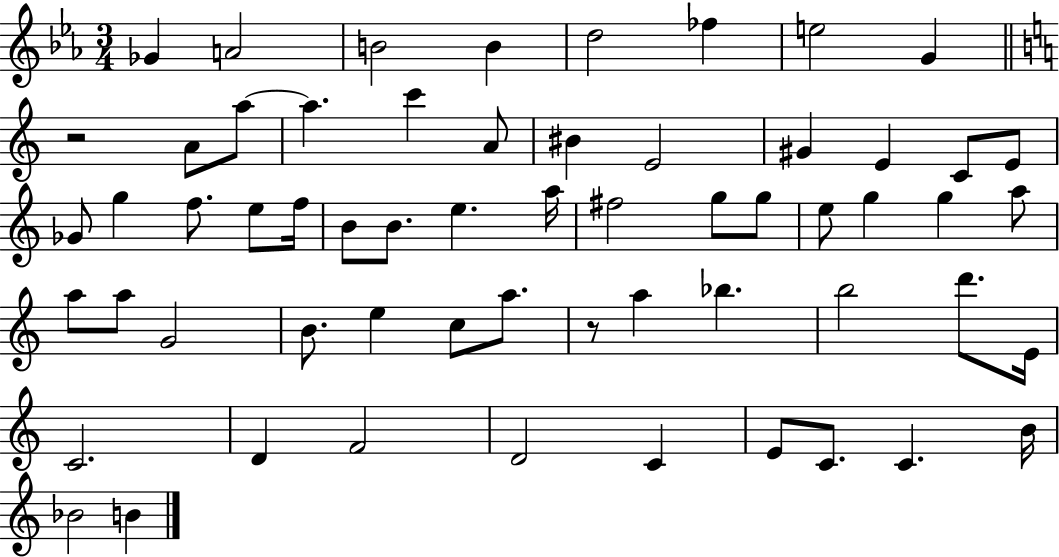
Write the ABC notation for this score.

X:1
T:
M:3/4
L:1/8
K:Eb
_G2 =A4 | =B4 =B2 | d4 _f2 | =e4 G2 ||
K:Am
z4 A a- | a3 c'2 A | ^B2 E4 | ^G2 E2 C E |
_G =g2 f3/2 e f/2 | B B3/2 e3 a/2 | ^f4 g g | e g2 g2 a |
a a G4 | B3/2 e2 c a3/2 | z a2 _b3 | b4 d'3/2 E/2 |
C6 | D2 F4 | D4 C2 | E C3/2 C3 B/2 |
_B4 =B2 |]